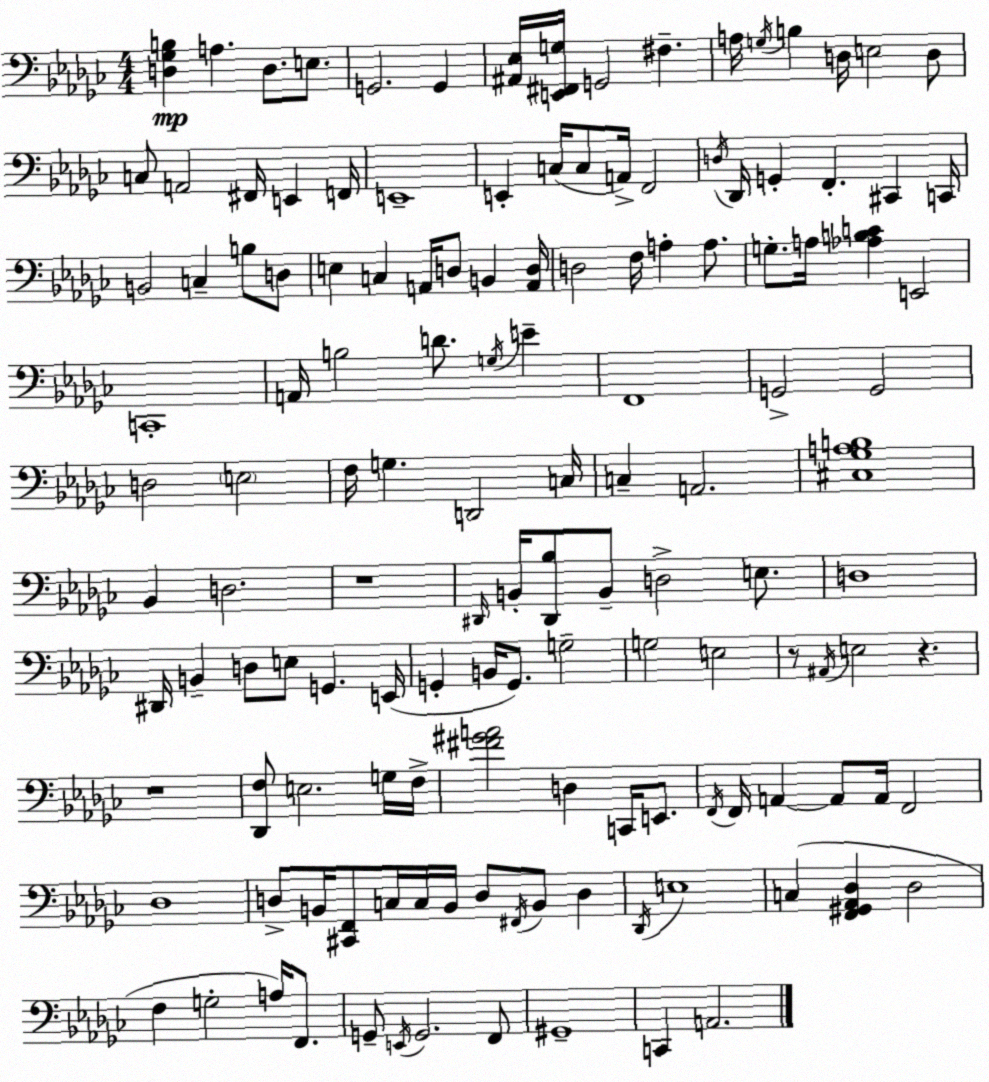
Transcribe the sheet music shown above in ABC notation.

X:1
T:
M:4/4
L:1/8
K:Ebm clef=bass
!mp![=D,G,=B,]2 =A,3 =D,3/2 =E,3/2 | =G,,6 =G,,2 | [^A,,E,]/2 [=E,,^F,,=G,]/2 =G,,4 !tenuto!^F,3 | =A,/2 {/=G,/2} =B,2 =D,/2 =E,4 =D, |
=C, =A,,4 ^F,,/2 =E,,2 =F,,/2 | !tenuto!=E,,8 | .=E,,2 (=C,/2 =C, !accent!=A,,/2) F,,4 | {/=D,/2} _D,,/2 .=G,,2 .F,,3 ^C,,2 =C,,/2 |
=B,,4 !tenuto!=C,2 =B, =D, | =E,2 =C,2 =A,,/2 =D, =B,,2 [=A,,=D,]/2 | =D,4 F,/2 .=A,2 =A,3/2 | .=G,3/2 =A,/2 [_A,=B,=C]2 =E,,4 |
.=C,,8 | =A,,/2 =B,4 =D3/2 {/=G,/2} !tenuto!=E2 | F,,8 | !accent!=G,,4 =G,,4 |
=D,4 =E,4 | F,/2 =G,3 =D,,4 =C,/2 | !tenuto!=C,2 =A,,6 | [^C,G,=A,=B,]8 |
B,,2 =D,6 | z8 | {^D,,/2} .=B,,/2 [^D,,_B,] !tenuto!=B,, !accent!=D,4 =E,3/2 | =D,8 |
^D,,/2 !tenuto!=B,,2 =D, =E, =G,,3 (=E,,/2 | .=G,,2 =B,,/2 =G,,3/2) !tenuto!=G,4 | =G,4 =E,4 | z {/^A,,/2} =E,4 z3 |
z8 | [D,,F,] =E,6 =G,/2 !accent!F,/2 | [^F^G=A]4 =D,2 =C,,/2 =E,,3/2 | {/F,,/2} F,,/2 =A,,2- =A,, =A,,/2 F,,4 |
D,8 | !accent!=D, =B,,/2 [^C,,F,,] =C,/2 =C,/2 =B,,/2 =D, {/^F,,/2} =B,, =D,2 | {/D,,/2} =E,8 | (=C,2 [F,,^G,,A,,D,]2 D,4 |
F,2 .=G,4 =A,/2) F,,3/2 | !tenuto!=G,, {/=E,,/2} =G,,6 F,, | !tenuto!^G,,8 | =C,,2 =A,,6 |]